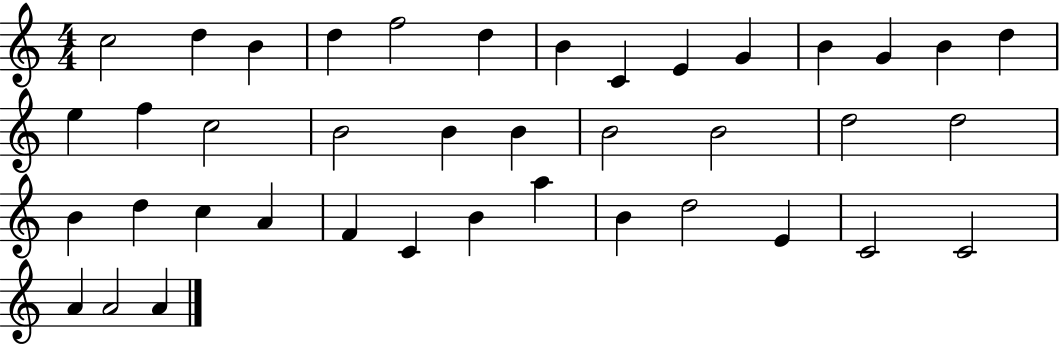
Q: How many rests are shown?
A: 0